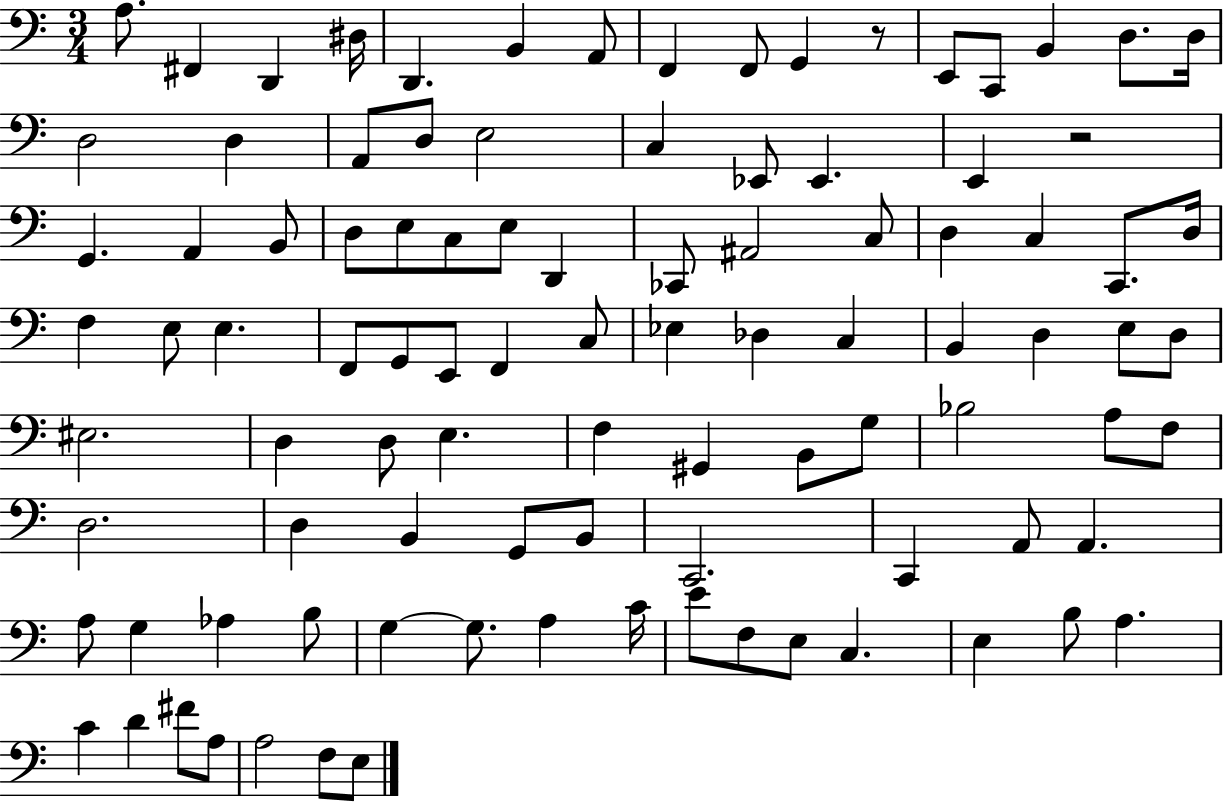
{
  \clef bass
  \numericTimeSignature
  \time 3/4
  \key c \major
  a8. fis,4 d,4 dis16 | d,4. b,4 a,8 | f,4 f,8 g,4 r8 | e,8 c,8 b,4 d8. d16 | \break d2 d4 | a,8 d8 e2 | c4 ees,8 ees,4. | e,4 r2 | \break g,4. a,4 b,8 | d8 e8 c8 e8 d,4 | ces,8 ais,2 c8 | d4 c4 c,8. d16 | \break f4 e8 e4. | f,8 g,8 e,8 f,4 c8 | ees4 des4 c4 | b,4 d4 e8 d8 | \break eis2. | d4 d8 e4. | f4 gis,4 b,8 g8 | bes2 a8 f8 | \break d2. | d4 b,4 g,8 b,8 | c,2. | c,4 a,8 a,4. | \break a8 g4 aes4 b8 | g4~ g8. a4 c'16 | e'8 f8 e8 c4. | e4 b8 a4. | \break c'4 d'4 fis'8 a8 | a2 f8 e8 | \bar "|."
}